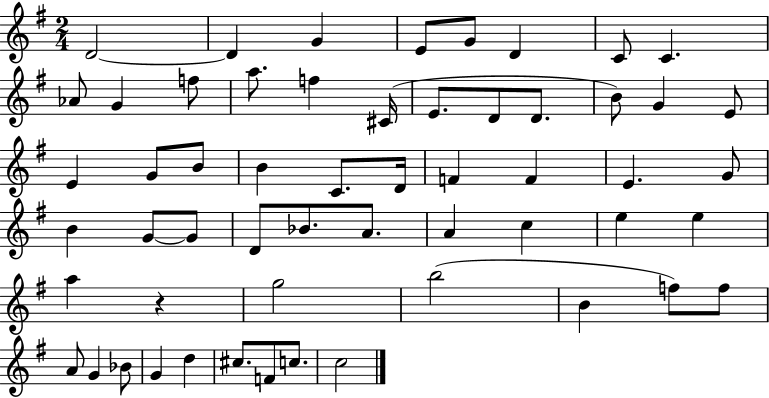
{
  \clef treble
  \numericTimeSignature
  \time 2/4
  \key g \major
  d'2~ | d'4 g'4 | e'8 g'8 d'4 | c'8 c'4. | \break aes'8 g'4 f''8 | a''8. f''4 cis'16( | e'8. d'8 d'8. | b'8) g'4 e'8 | \break e'4 g'8 b'8 | b'4 c'8. d'16 | f'4 f'4 | e'4. g'8 | \break b'4 g'8~ g'8 | d'8 bes'8. a'8. | a'4 c''4 | e''4 e''4 | \break a''4 r4 | g''2 | b''2( | b'4 f''8) f''8 | \break a'8 g'4 bes'8 | g'4 d''4 | cis''8. f'8 c''8. | c''2 | \break \bar "|."
}